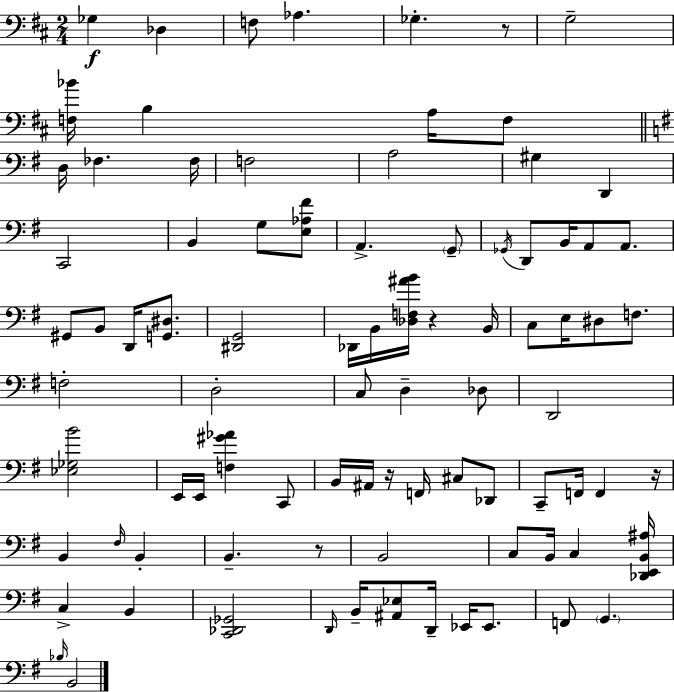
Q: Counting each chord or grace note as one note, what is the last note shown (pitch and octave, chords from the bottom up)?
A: B2